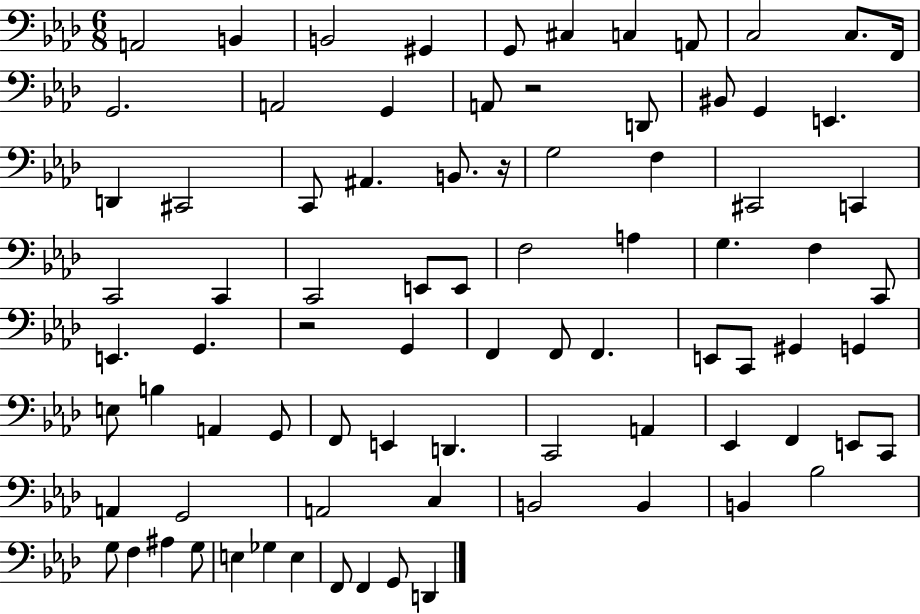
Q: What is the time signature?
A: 6/8